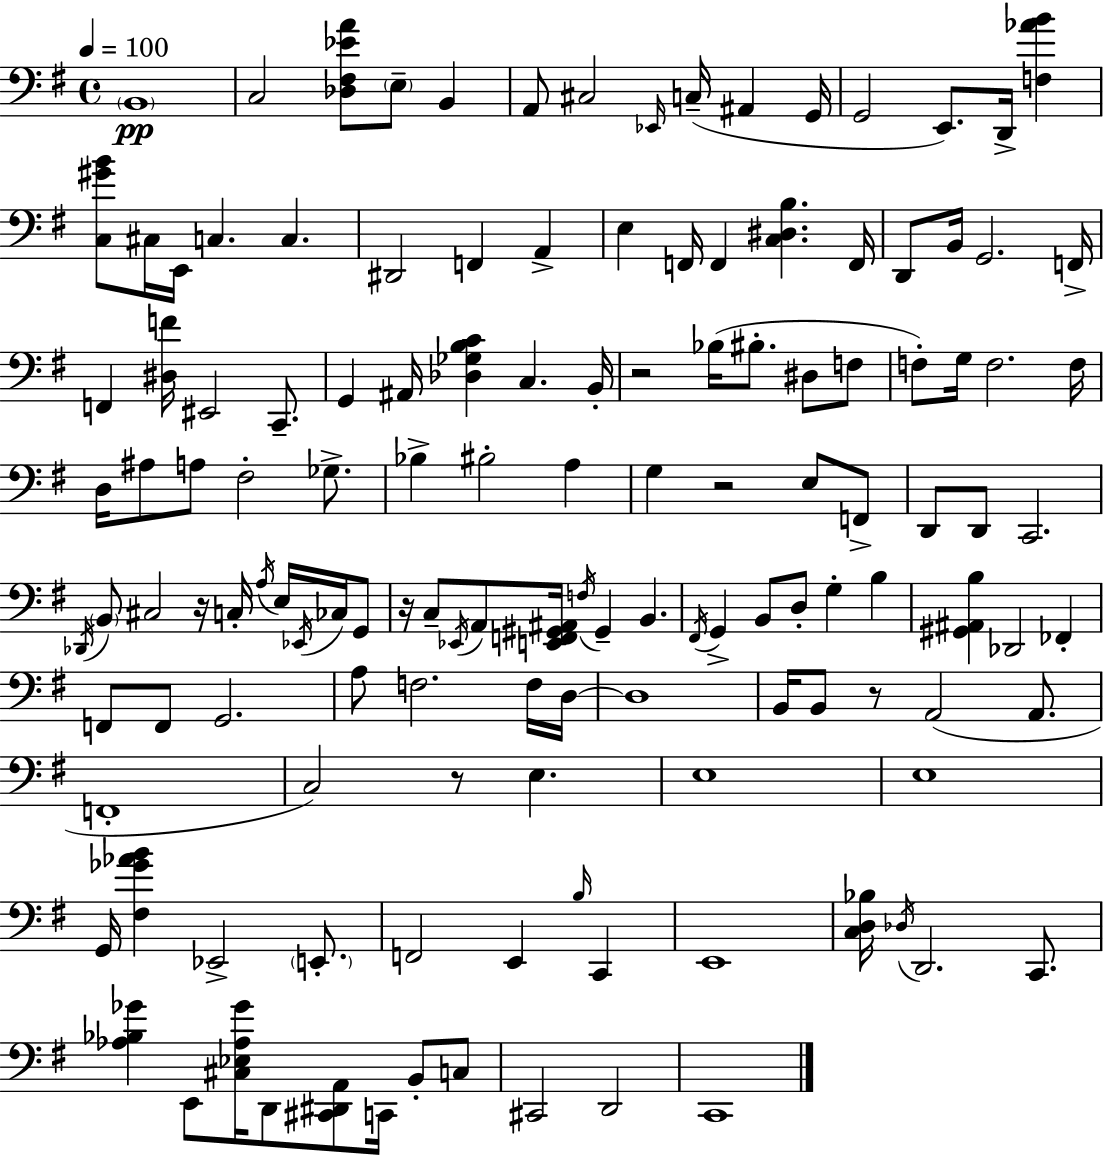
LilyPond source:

{
  \clef bass
  \time 4/4
  \defaultTimeSignature
  \key e \minor
  \tempo 4 = 100
  \parenthesize b,1\pp | c2 <des fis ees' a'>8 \parenthesize e8-- b,4 | a,8 cis2 \grace { ees,16 }( c16-- ais,4 g,16 | g,2 e,8.) d,16-> <f aes' b'>4 | \break <c gis' b'>8 cis16 e,16 c4. c4. | dis,2 f,4 a,4-> | e4 f,16 f,4 <c dis b>4. f,16 | d,8 b,16 g,2. f,16-> | \break f,4 <dis f'>16 eis,2 c,8.-- | g,4 ais,16 <des ges b c'>4 c4. b,16-. | r2 bes16( bis8.-. dis8 f8 | f8-.) g16 f2. f16 | \break d16 ais8 a8 fis2-. ges8.-> | bes4-> bis2-. a4 | g4 r2 e8 f,8-> | d,8 d,8 c,2. | \break \acciaccatura { des,16 } \parenthesize b,8 cis2 r16 c16-. \acciaccatura { a16 } e16 \acciaccatura { ees,16 } ces16 g,8 | r16 c8-- \acciaccatura { ees,16 } a,8 <e, f, gis, ais,>16 \acciaccatura { f16 } gis,4-- b,4. | \acciaccatura { fis,16 } g,4-> b,8 d8-. g4-. b4 | <gis, ais, b>4 des,2 fes,4-. | \break f,8 f,8 g,2. | a8 f2. f16 d16~ | d1 | b,16 b,8 r8 a,2( a,8. | \break f,1-. | c2) r8 e4. | e1 | e1 | \break g,16 <fis ges' aes' b'>4 ees,2-> \parenthesize e,8.-. | f,2 e,4 \grace { b16 } c,4 | e,1 | <c d bes>16 \acciaccatura { des16 } d,2. c,8. | \break <aes bes ges'>4 e,8 <cis ees aes ges'>16 d,8 <cis, dis, a,>8 c,16 b,8-. c8 | cis,2 d,2 | c,1 | \bar "|."
}